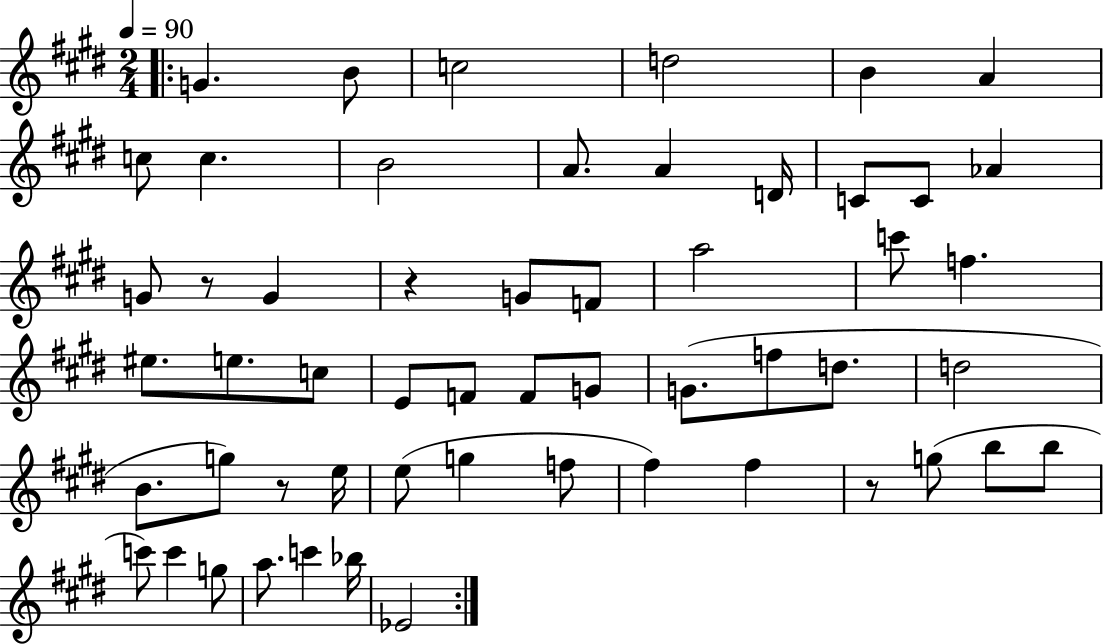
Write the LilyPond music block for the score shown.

{
  \clef treble
  \numericTimeSignature
  \time 2/4
  \key e \major
  \tempo 4 = 90
  \repeat volta 2 { \bar ".|:" g'4. b'8 | c''2 | d''2 | b'4 a'4 | \break c''8 c''4. | b'2 | a'8. a'4 d'16 | c'8 c'8 aes'4 | \break g'8 r8 g'4 | r4 g'8 f'8 | a''2 | c'''8 f''4. | \break eis''8. e''8. c''8 | e'8 f'8 f'8 g'8 | g'8.( f''8 d''8. | d''2 | \break b'8. g''8) r8 e''16 | e''8( g''4 f''8 | fis''4) fis''4 | r8 g''8( b''8 b''8 | \break c'''8) c'''4 g''8 | a''8. c'''4 bes''16 | ees'2 | }
}